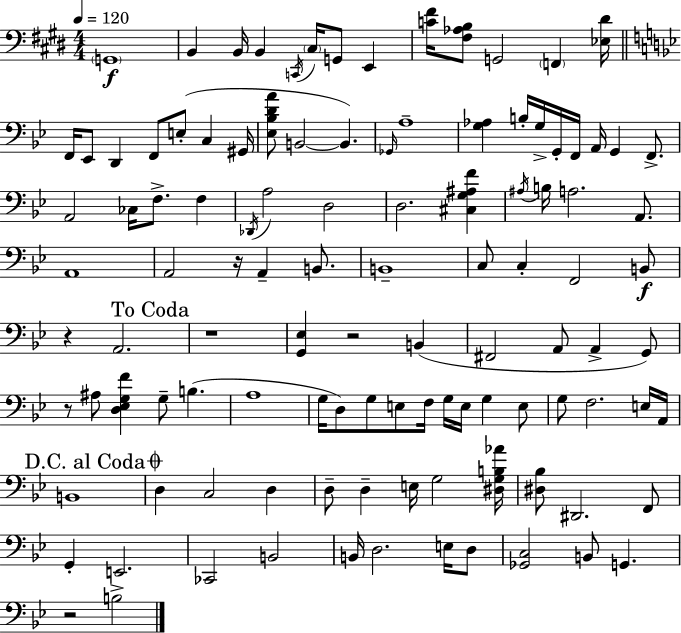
X:1
T:
M:4/4
L:1/8
Q:1/4=120
K:E clef=bass
!f!=G,,8 | B,,2 B,,/2 B,,2 {/=C,,/2} ^C,/2 =G,, E,,2 | [=CF]/2 [F,_A,B,] =G,,4 =F,,2 [_E,D]/2 ||
K:Gm clef=bass
F,,/2 E,, D,,2 F,, (.=E, C,2 ^G,,/2 | [E,B,DA] =B,,4- =B,,3) | {_G,,/2} !tenuto!A,8 | [G,_A,]2 .=B,/2 !accent!G,/2 .G,,/2 F,,/2 =A,,/2 G,,2 !accent!F,,3/2 |
A,,4 _C,/2 !accent!F,3/2 F,2 | {/_D,,/2} A,4 =D,4 | D,6 [^C,G,^A,F]2 | {/^A,/2} =B,/2 =A,6 =A,,3/2 |
A,,8 | A,,4 z/2 !tenuto!A,,2 =B,,3/2 | !tenuto!=B,,8 | C, .C,2 F,,4 !f!=B,, |
z2 A,,6 "^To Coda"| z8 | [G,,E,]2 z4 (=B,,2 | ^F,,4 A,, !accent!A,,2 G,,) |
z ^A, [D,E,G,F]2 !tenuto!G, (=B,3 | A,8 | G,/2 D,) G, =E, F,/2 G,/2 =E,/2 G,2 =E, | G, F,6 =E,/2 A,,/2 |
=B,,8 "^D.C. al Coda"| !coda!D,2 C,4 D,2 | !tenuto!D, !tenuto!D,2 =E,/2 G,4 [^D,G,=B,_A]/2 | [^D,B,] ^D,,6 F,, |
.G,,2 =E,,6 | _C,,4 =B,,4 | =B,,/2 D,6 =E,/2 D, | [_G,,C,]4 =B,, =G,,3 |
z4 !accent!=B,4 |]